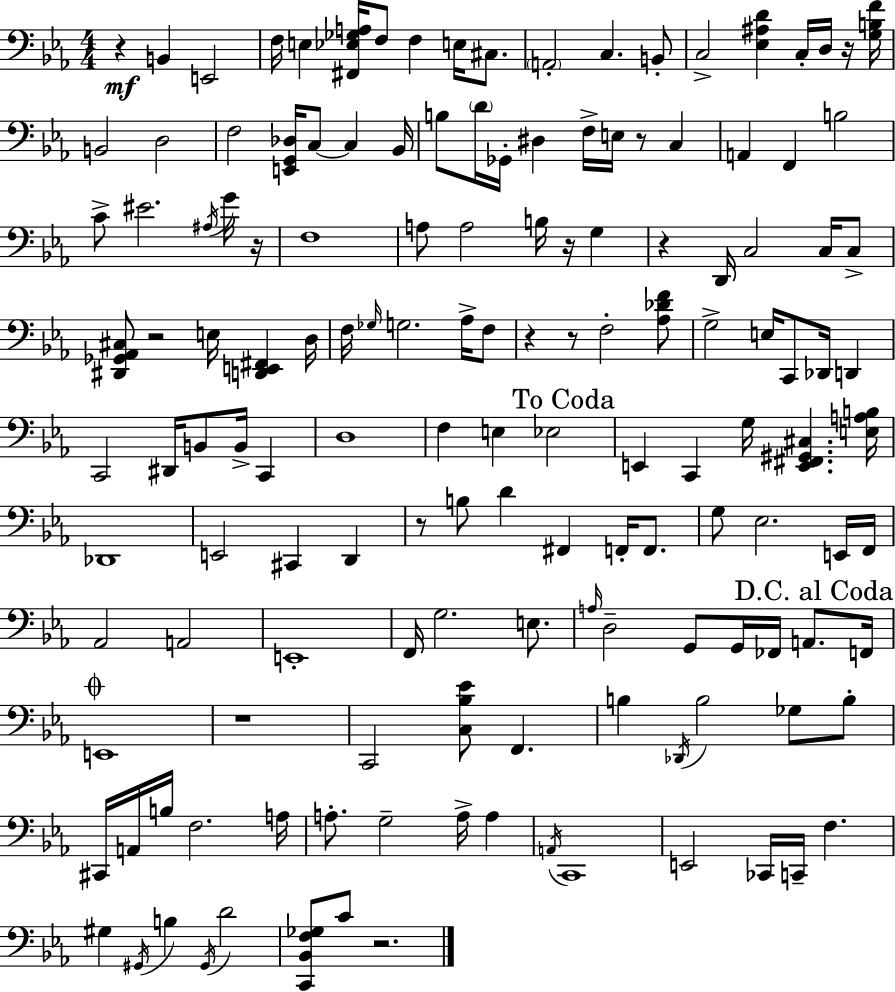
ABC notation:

X:1
T:
M:4/4
L:1/8
K:Eb clef=bass
!mf!z2 =B,,2 =E,,4 | F,/2 =E,2 [^F,,_E,_G,=A,]/2 =F, =F,2 =E,/2 ^C,3/2 | .=A,,4 C,3 .=B,, | !accent!C,4 [E,^A,D]2 .C,/2 D,/2 z/2 [G,=B,F]/2 |
=B,,4 D,4 | F,4 [=E,,G,,_D,]/2 C,- C,2 B,,/2 | =B, D/2 ._G,,/2 ^D,2 !accent!F,/2 =E,/2 z C,2 | =A,,2 F,,2 =B,4 |
!accent!C ^E6 {/^A,/2} G/2 z/2 | F,8 | =A, =A,4 =B,/2 z/2 G,2 | z2 D,,/2 C,4 C,/2 !accent!C, |
[^D,,_G,,A,,^C,] z4 =E,/2 [=D,,=E,,^F,,]2 =D,/2 | F,/2 {_G,/2} =G,6 !accent!A,/2 F, | z2 z .F,4 [A,_DF] | !accent!G,4 =E,/2 C,, _D,,/2 =D,,2 |
C,,4 ^D,,/2 =B,, !accent!=B,,/2 C,,2 | D,8 | F,2 =E,2 _E,4 "^To Coda"| =E,,2 C,,2 G,/2 [=E,,^F,,^G,,^C,]3 [=E,=A,=B,]/2 |
_D,,8 | =E,,4 ^C,,2 D,,2 | z =B, D2 ^F,,2 .=F,,/2 =F,,3/2 | G, E,6 =E,,/2 F,,/2 |
A,,4 =A,,4 | .=E,,8 | F,,/2 G,6 =E,3/2 | {=A,/2} !tenuto!D,4 G,, G,,/2 _F,,/2 =A,,3/2 =F,,/2 "^D.C. al Coda"|
!coda!=E,,8 | z8 | C,,4 [C,B,E] F,,3 | =B,2 {/_D,,/2} =B,4 _G, .=B, |
^C,,/2 =A,,/2 =B,/2 F,6 =A,/2 | .=A,3/2 !tenuto!G,4 !accent!=A,/2 =A,2 | {/=A,,/2} C,,8 | =E,,4 _C,,/2 !tenuto!=C,,/2 F,3 |
^G,2 {/^G,,/2} =B,2 {/^G,,/2} D4 | [C,,B,,F,_G,] C z6 |]